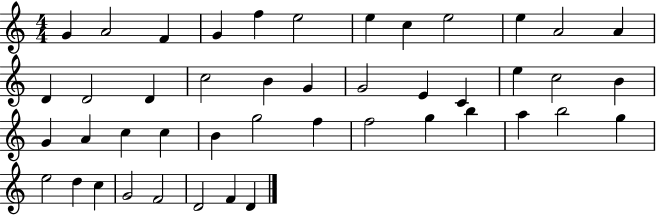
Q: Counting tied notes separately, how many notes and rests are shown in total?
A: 45